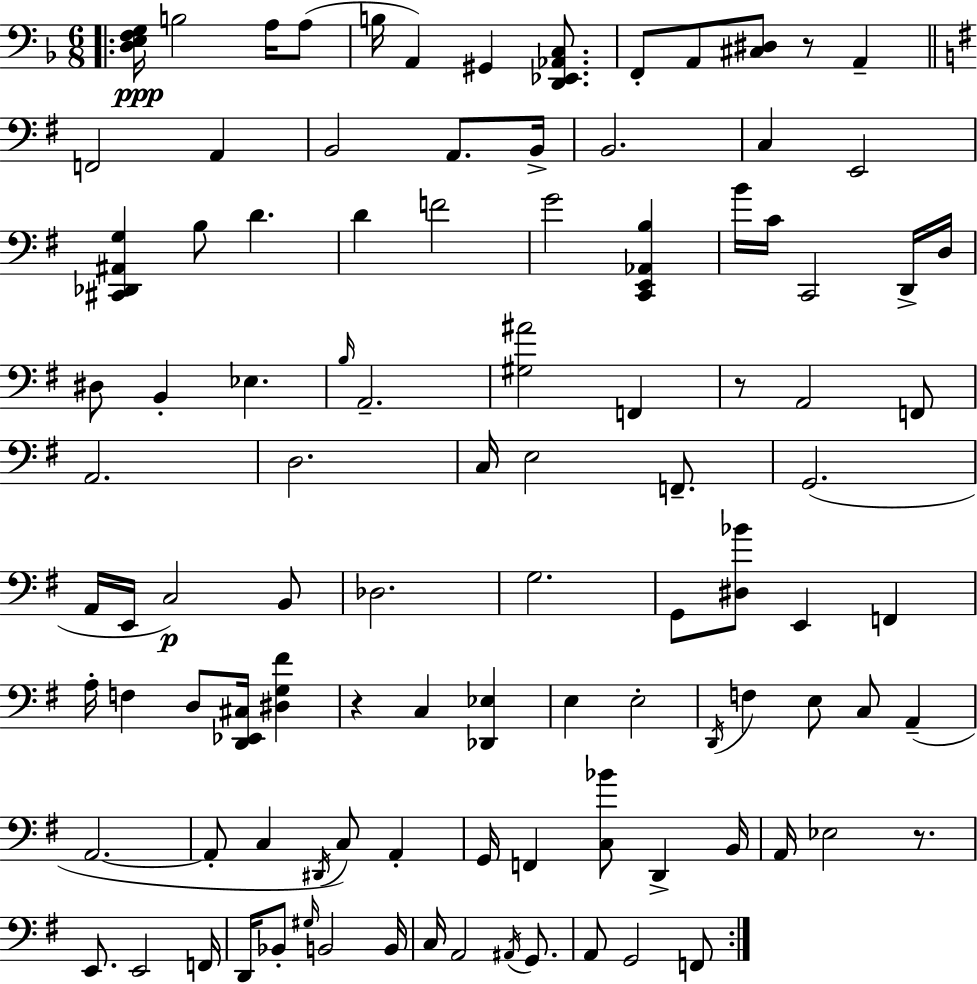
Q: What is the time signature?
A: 6/8